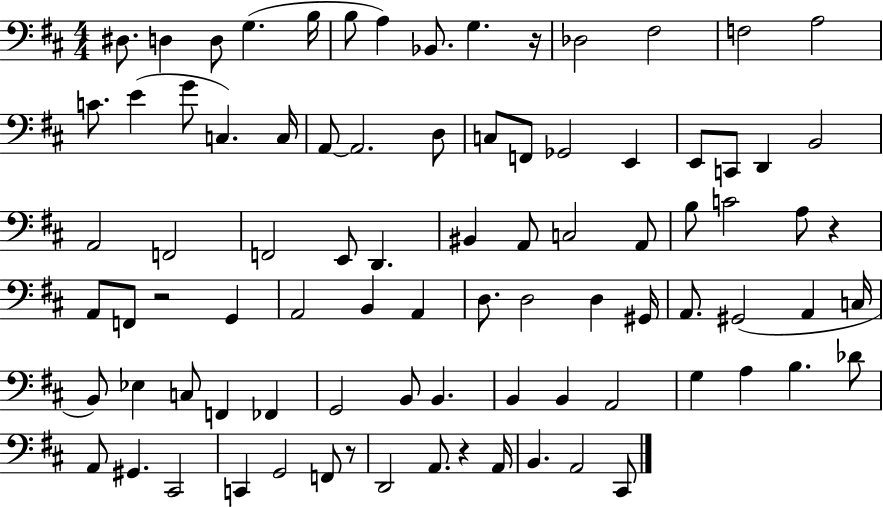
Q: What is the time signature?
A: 4/4